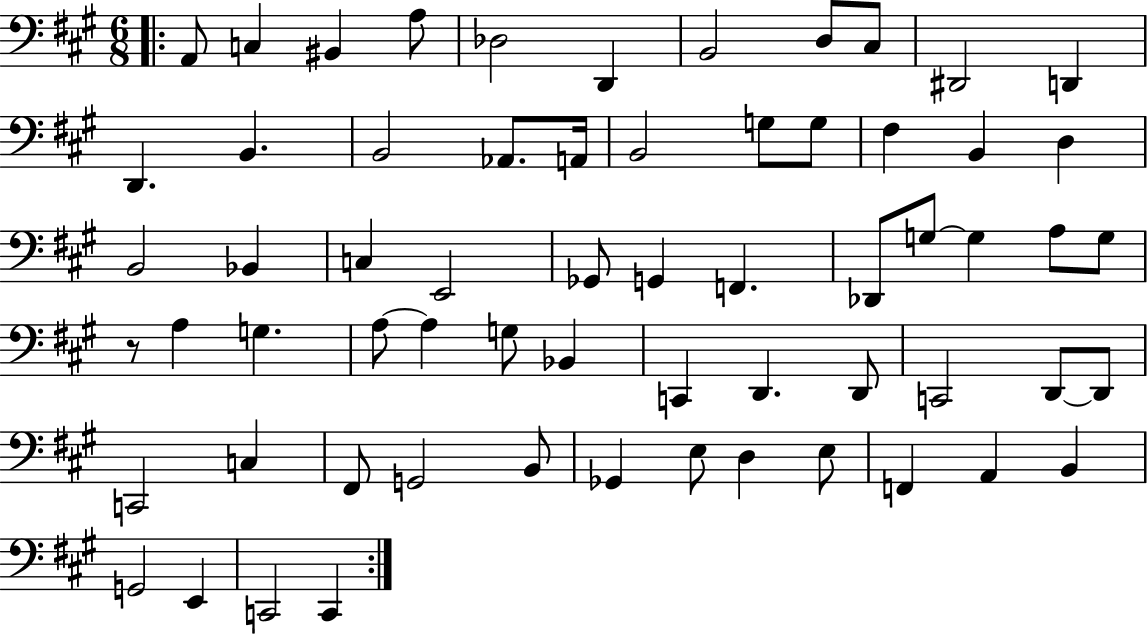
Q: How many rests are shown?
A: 1